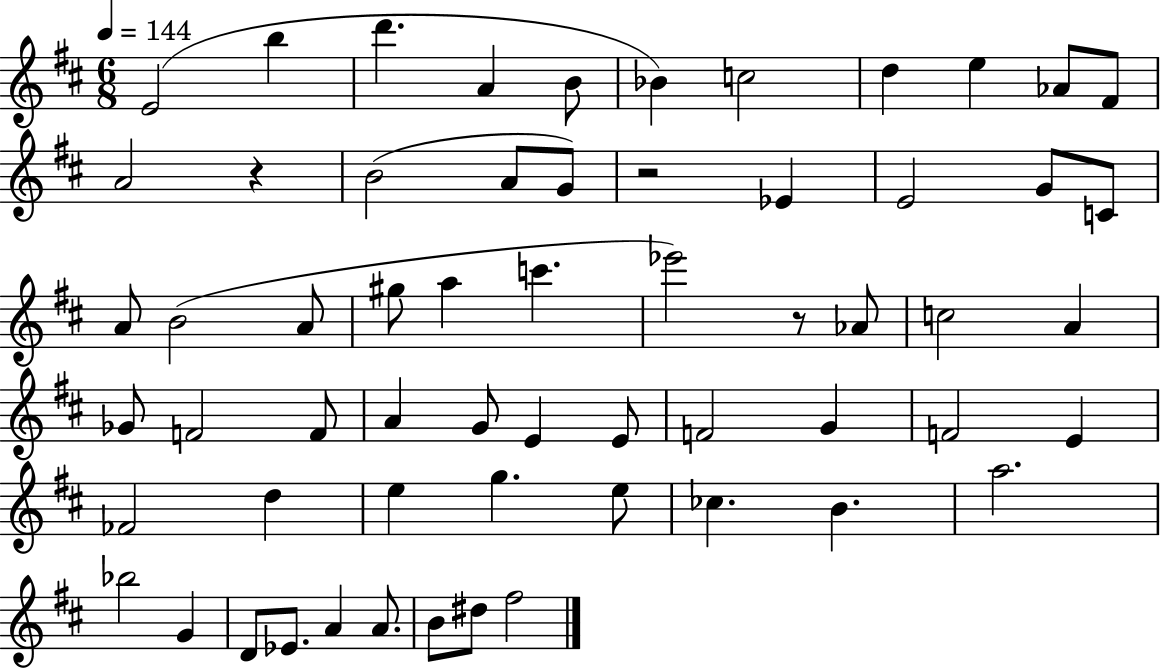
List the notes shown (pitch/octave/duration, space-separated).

E4/h B5/q D6/q. A4/q B4/e Bb4/q C5/h D5/q E5/q Ab4/e F#4/e A4/h R/q B4/h A4/e G4/e R/h Eb4/q E4/h G4/e C4/e A4/e B4/h A4/e G#5/e A5/q C6/q. Eb6/h R/e Ab4/e C5/h A4/q Gb4/e F4/h F4/e A4/q G4/e E4/q E4/e F4/h G4/q F4/h E4/q Fb4/h D5/q E5/q G5/q. E5/e Cb5/q. B4/q. A5/h. Bb5/h G4/q D4/e Eb4/e. A4/q A4/e. B4/e D#5/e F#5/h